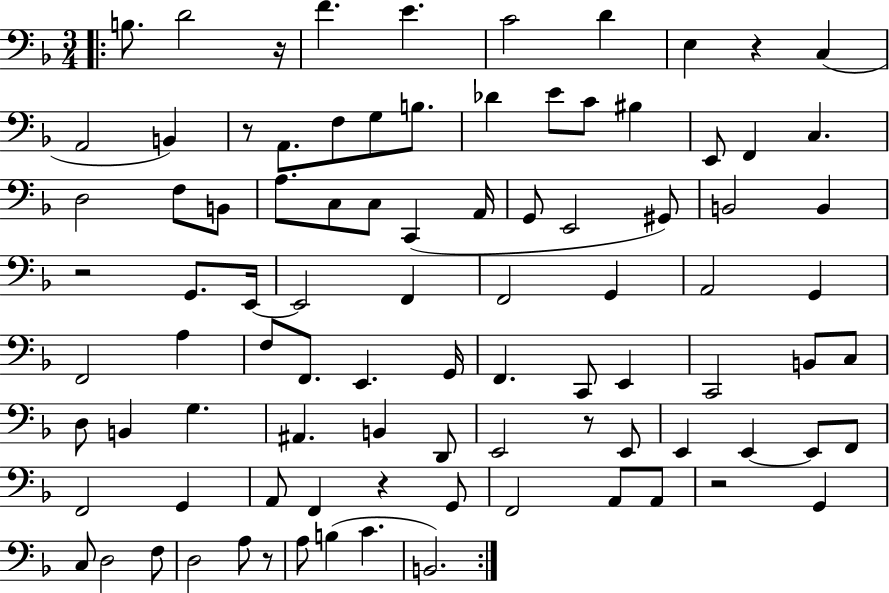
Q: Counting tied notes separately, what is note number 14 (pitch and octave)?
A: B3